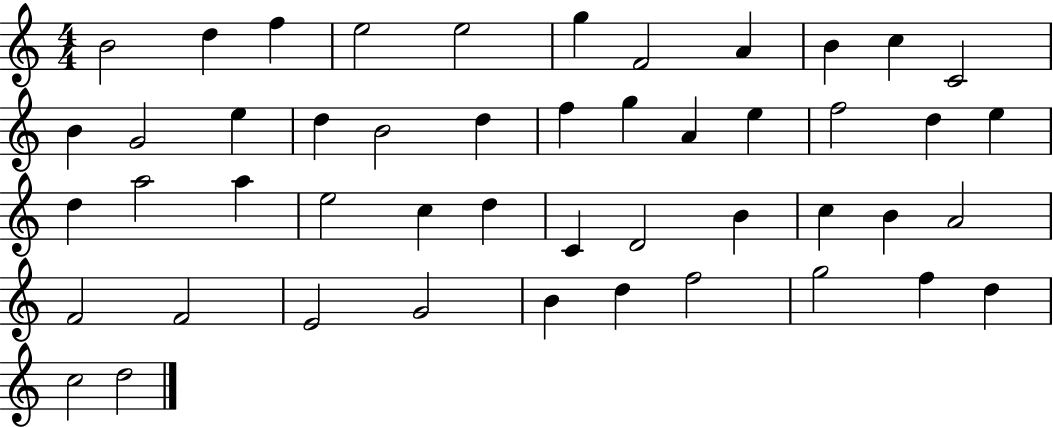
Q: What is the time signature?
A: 4/4